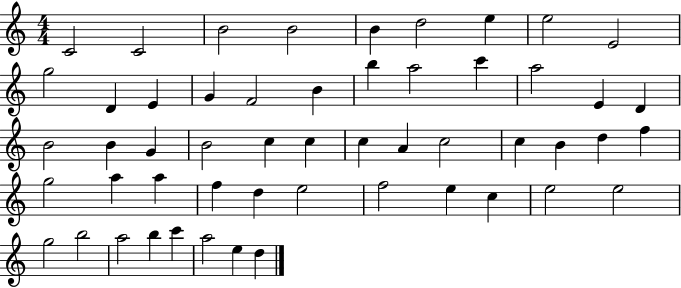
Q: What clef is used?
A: treble